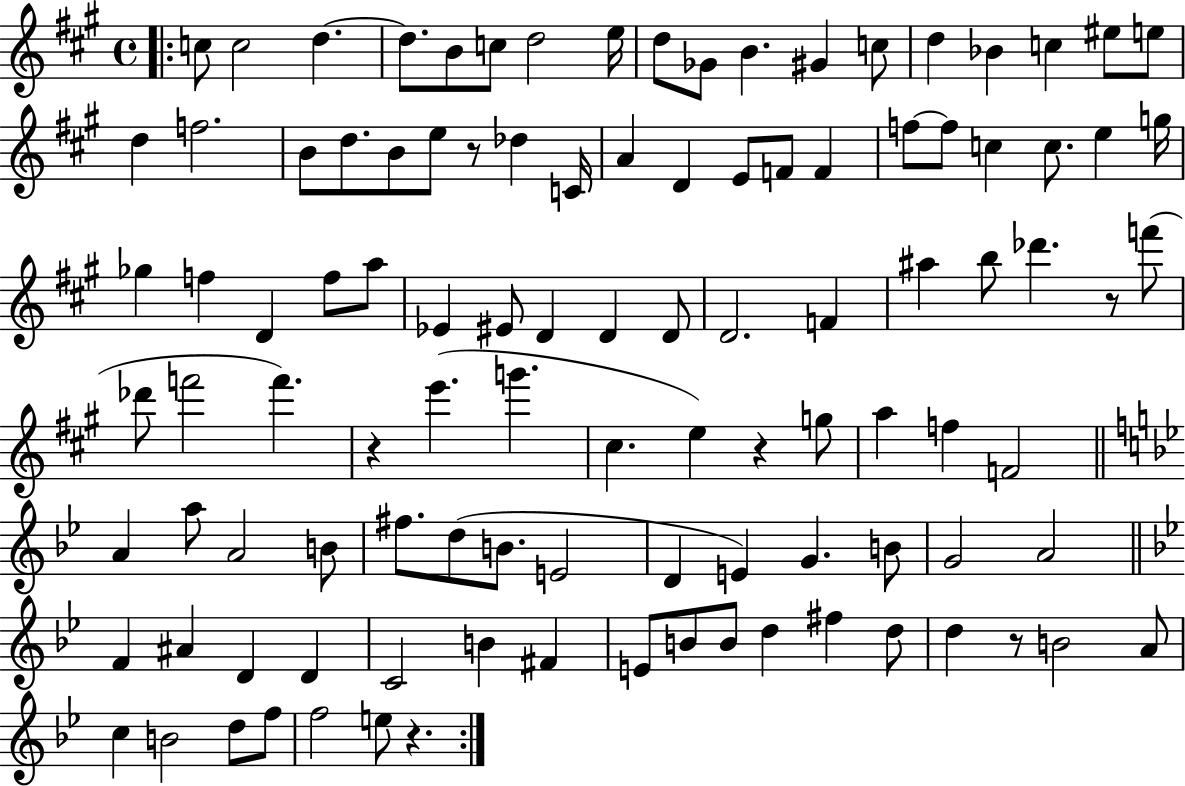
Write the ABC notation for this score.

X:1
T:
M:C
L:1/8
K:A
|: =c =c4 d3- | d3/2 B =c d4 e/2 | d _G B3 ^G2 =c | d2 _B2 =c2 ^e =e |
d2 =f6 | B d3/2 B e z _d2 =C/2 | A2 D2 E =F =F2 | =f- =f =c2 =c3/2 e2 =g/2 |
_g2 =f2 D2 =f a | _E2 ^E D2 D2 D | D6 =F2 | ^a2 b _d'3 z (=f' |
_d' =f'4 =f'3) | z2 (e'3 =g'3 | c3 e2) z2 =g | a2 =f2 =F4 ||
K:Bb
A2 a A4 =B | ^f3/2 (d =B3/2 =E4 | D2 =E2) G3 =B | G4 A4 ||
K:Bb
F2 ^A2 D2 D2 | C4 =B2 ^F2 | =E =B =B d2 ^f2 d | d2 z =B4 A |
c2 =B4 d f | f4 =e z3 :|